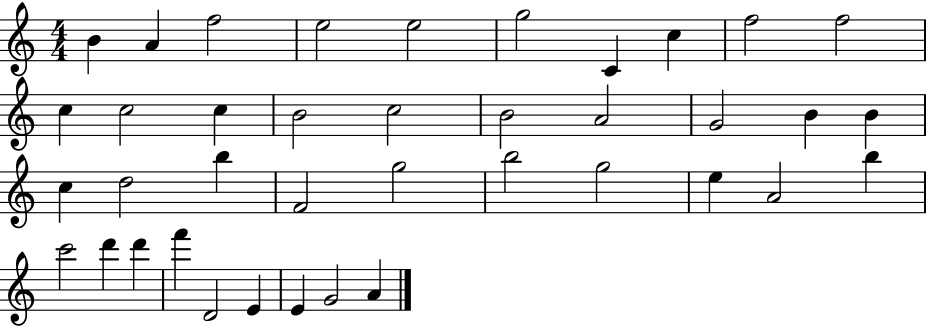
{
  \clef treble
  \numericTimeSignature
  \time 4/4
  \key c \major
  b'4 a'4 f''2 | e''2 e''2 | g''2 c'4 c''4 | f''2 f''2 | \break c''4 c''2 c''4 | b'2 c''2 | b'2 a'2 | g'2 b'4 b'4 | \break c''4 d''2 b''4 | f'2 g''2 | b''2 g''2 | e''4 a'2 b''4 | \break c'''2 d'''4 d'''4 | f'''4 d'2 e'4 | e'4 g'2 a'4 | \bar "|."
}